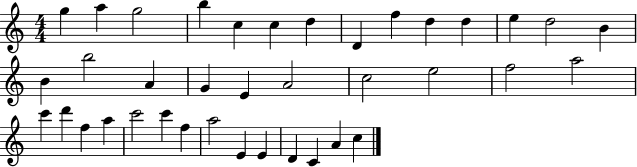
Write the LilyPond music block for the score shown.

{
  \clef treble
  \numericTimeSignature
  \time 4/4
  \key c \major
  g''4 a''4 g''2 | b''4 c''4 c''4 d''4 | d'4 f''4 d''4 d''4 | e''4 d''2 b'4 | \break b'4 b''2 a'4 | g'4 e'4 a'2 | c''2 e''2 | f''2 a''2 | \break c'''4 d'''4 f''4 a''4 | c'''2 c'''4 f''4 | a''2 e'4 e'4 | d'4 c'4 a'4 c''4 | \break \bar "|."
}